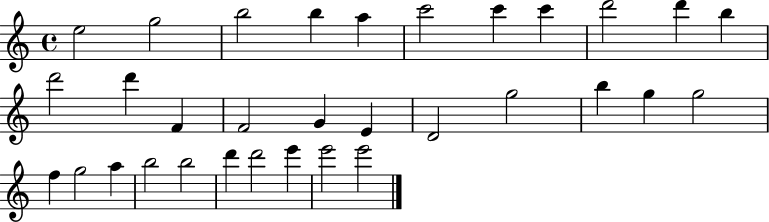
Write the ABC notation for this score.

X:1
T:
M:C
L:1/8
K:C
e4 g4 | b4 b2 a2 | c'4 c'2 c'2 | d'4 d'2 b2 |
d'4 d'2 F2 | F4 G2 E2 | D4 g4 | b2 g2 g4 |
f2 g4 a2 | b4 b4 | d'2 d'4 e'2 | e'4 e'4 |]